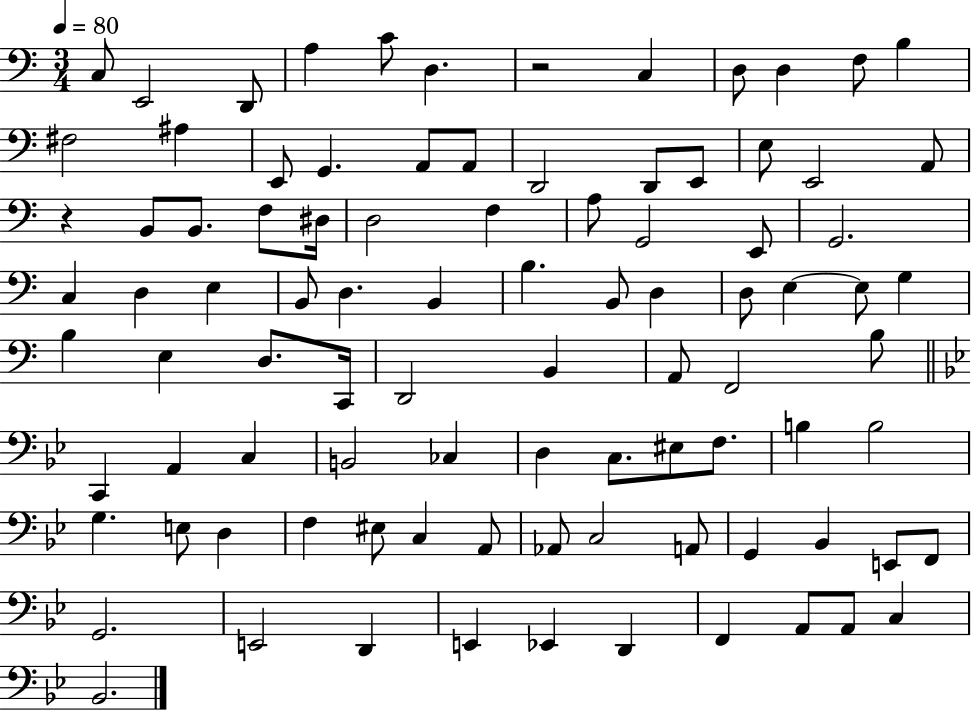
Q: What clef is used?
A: bass